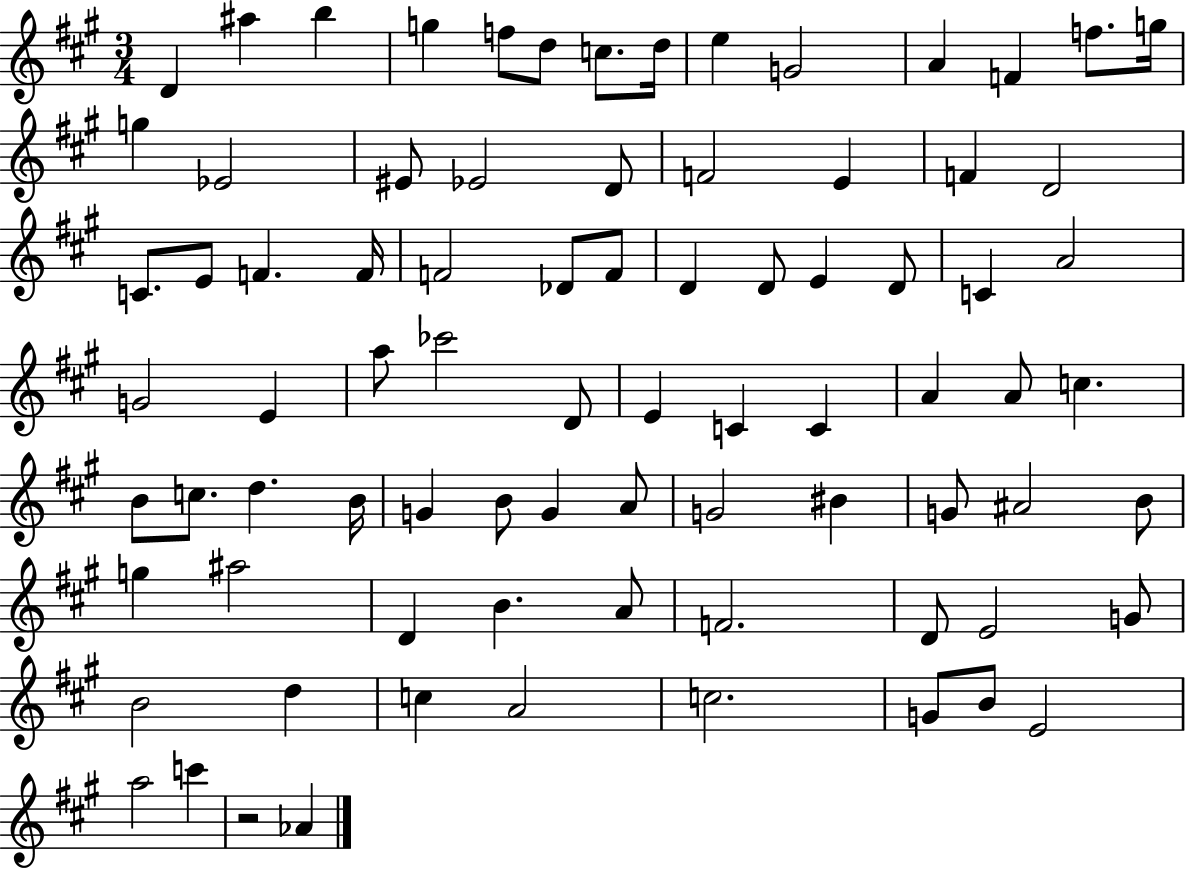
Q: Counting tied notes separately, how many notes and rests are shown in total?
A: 81